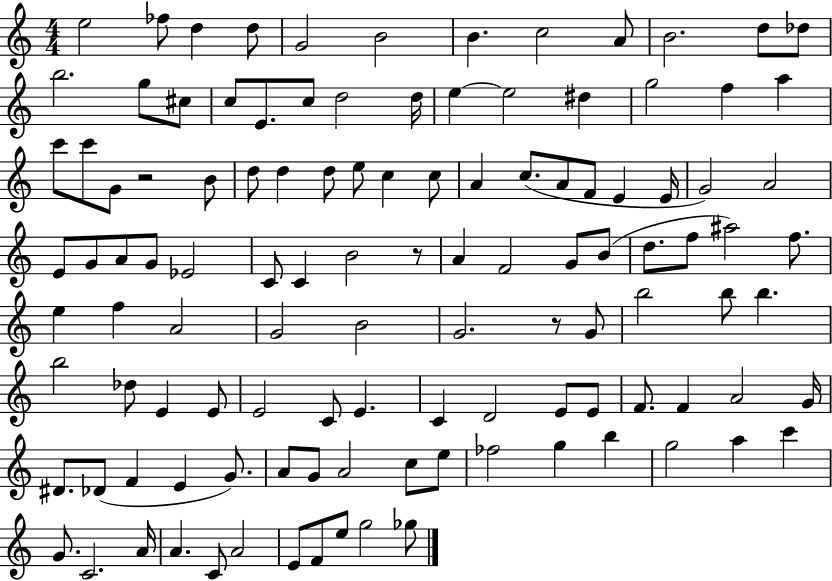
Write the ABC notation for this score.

X:1
T:
M:4/4
L:1/8
K:C
e4 _f d2 d | G4 B4 | B3 c4 A | B6 d _d |
b6 g ^c | c E3/2 c d4 d/2 | e2- e4 ^d2 | g4 f2 a2 |
c' c' G z4 B | d d2 d e c2 c | A2 (c3/2 A F E2 E/2 | G4) A4 |
E G A G _E4 | C C2 B4 z | A2 F4 G (B | d3/2 f ^a4) f3/2 |
e2 f2 A4 | G4 B4 | G6 z G | b4 b b3 |
b4 _d E2 E | E4 C E3 | C2 D4 E E | F3/2 F2 A4 G/2 |
^D3/2 (_D F2 E2 G3/2) | A G A4 c e | _f4 g2 b2 | g4 a2 c'2 |
G3/2 C6 A/2 | A3 C A4 | E F e g4 _g |]